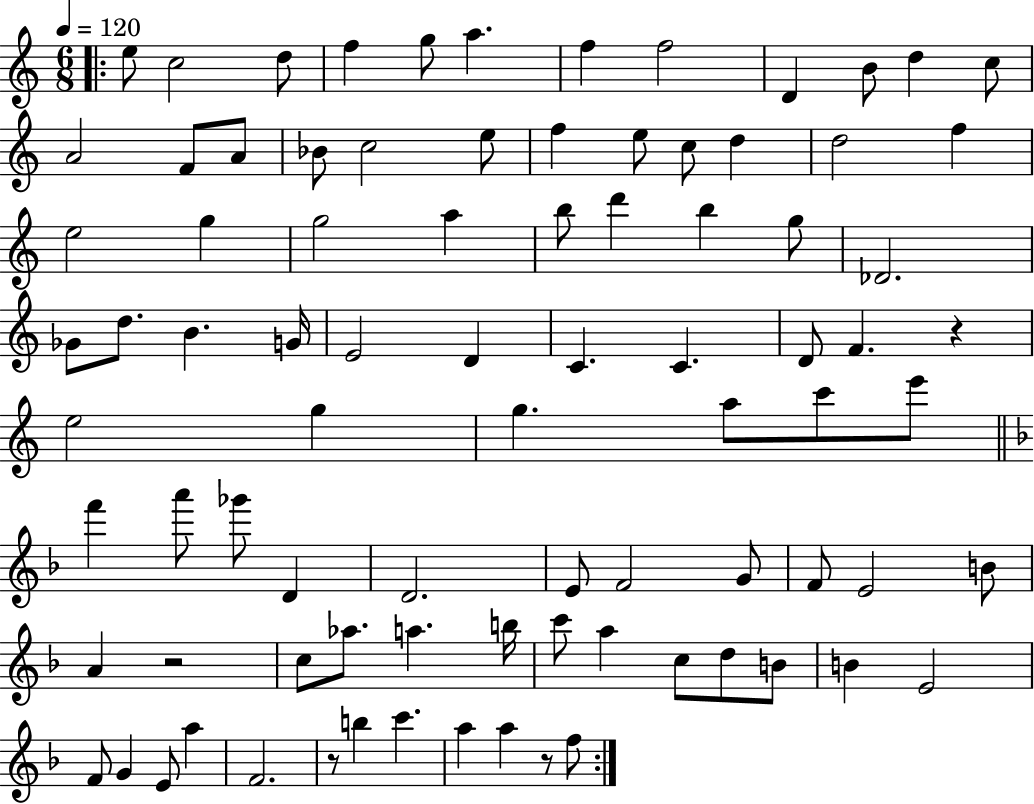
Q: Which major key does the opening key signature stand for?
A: C major